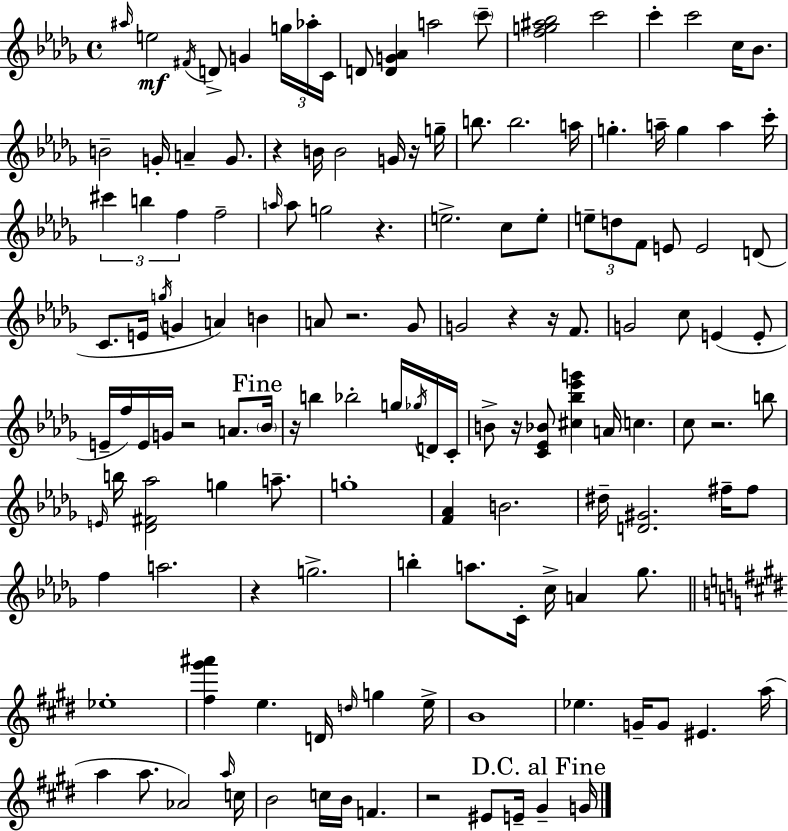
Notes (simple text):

{A#5/s} E5/h {F#4/s} D4/e G4/q 3(G5/s Ab5/s C4/s) D4/e [D4,G4,Ab4]/q A5/h C6/e [F5,G5,A#5,Bb5]/h C6/h C6/q C6/h C5/s Bb4/e. B4/h G4/s A4/q G4/e. R/q B4/s B4/h G4/s R/s G5/s B5/e. B5/h. A5/s G5/q. A5/s G5/q A5/q C6/s 3(C#6/q B5/q F5/q) F5/h {A5/s} A5/e G5/h R/q. E5/h. C5/e E5/e 3(E5/e D5/e F4/e) E4/e E4/h D4/e C4/e. E4/s {G5/s} G4/q A4/q B4/q A4/e R/h. Gb4/e G4/h R/q R/s F4/e. G4/h C5/e E4/q E4/e E4/s F5/s E4/s G4/s R/h A4/e. Bb4/s R/s B5/q Bb5/h G5/s {Gb5/s} D4/s C4/s B4/e R/s [C4,Eb4,Bb4]/e [C#5,Bb5,Eb6,G6]/q A4/s C5/q. C5/e R/h. B5/e {E4/s} B5/s [Db4,F#4,Ab5]/h G5/q A5/e. G5/w [F4,Ab4]/q B4/h. D#5/s [D4,G#4]/h. F#5/s F#5/e F5/q A5/h. R/q G5/h. B5/q A5/e. C4/s C5/s A4/q Gb5/e. Eb5/w [F#5,G#6,A#6]/q E5/q. D4/s {D5/s} G5/q E5/s B4/w Eb5/q. G4/s G4/e E#4/q. A5/s A5/q A5/e. Ab4/h {A5/s} C5/s B4/h C5/s B4/s F4/q. R/h E#4/e E4/s G#4/q G4/s